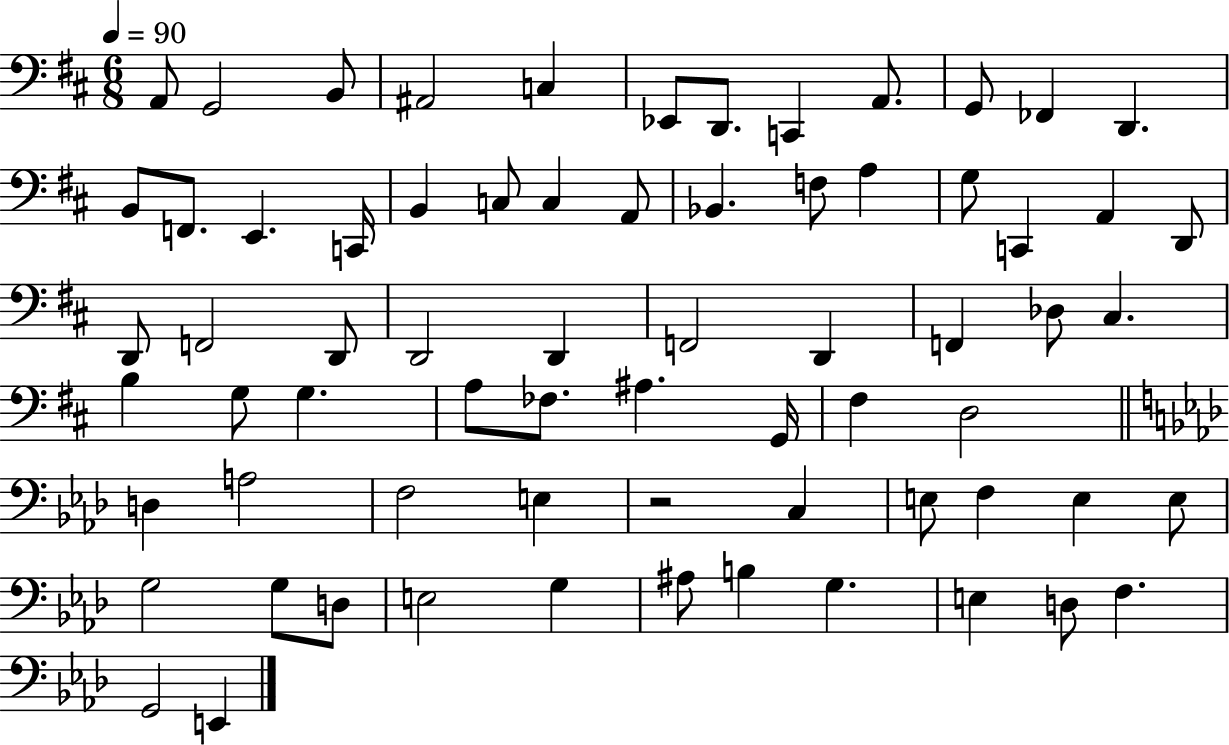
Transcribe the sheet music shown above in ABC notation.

X:1
T:
M:6/8
L:1/8
Q:1/4=90
K:D clef=bass
A,, G,,4 B,, | ^A,,4 =C,2 | _E,, D,,3/2 =C,,2 A,,3/2 | G,, _F,,2 D,,3 |
B,, =F,,3/2 E,,3 =C,,/2 | B,,2 =C, =C,2 A,, | _B,,3 =F, A,2 | G, =C,,2 A,,2 D,, |
D,, =F,,4 D,, | D,,4 D,,2 | =F,,4 D,,2 | =F,,2 _D, C,3 |
B,2 G, G,3 | A, _F,3/2 ^A,3 G,,/2 | F,2 D,4 ||
K:Fm clef=bass
=D,2 =A,4 | F,4 =E,2 | z4 C,2 | =E, F,2 =E,2 =E, |
G,4 G, =D, | =E,4 G,2 | ^A, =B,2 G,3 | =E,2 =D, F,3 |
G,,4 =E,,2 |]